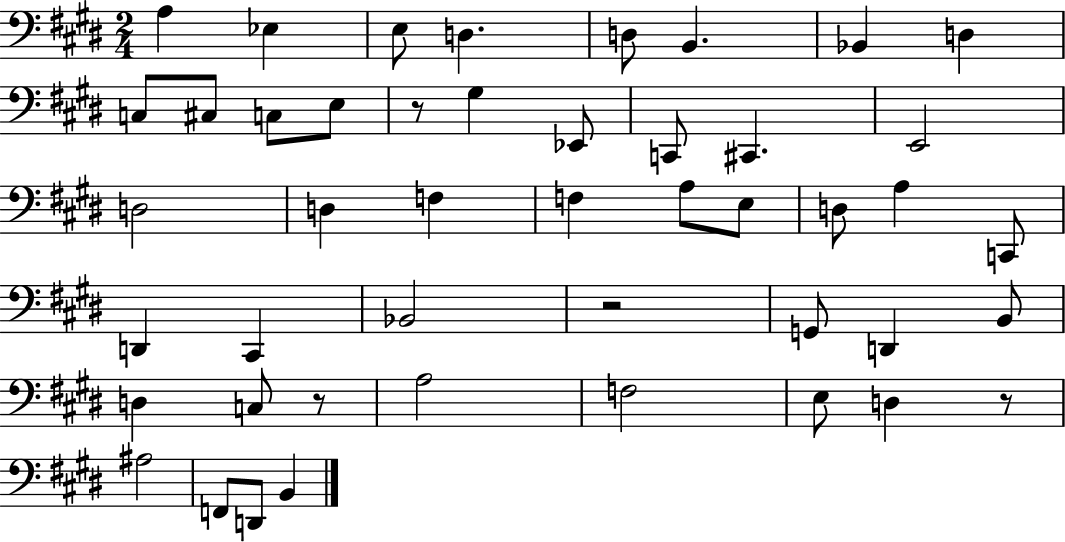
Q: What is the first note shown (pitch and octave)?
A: A3